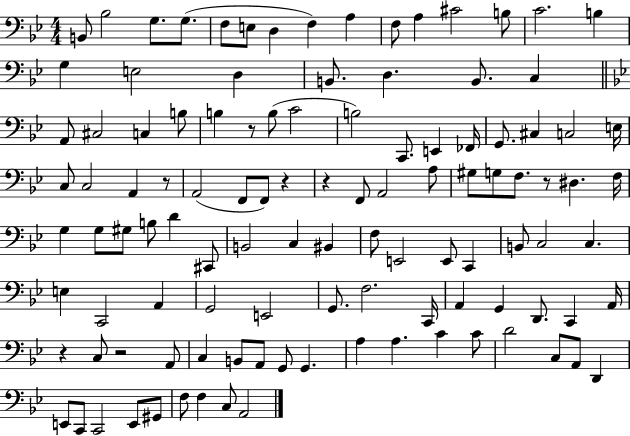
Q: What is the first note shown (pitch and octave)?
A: B2